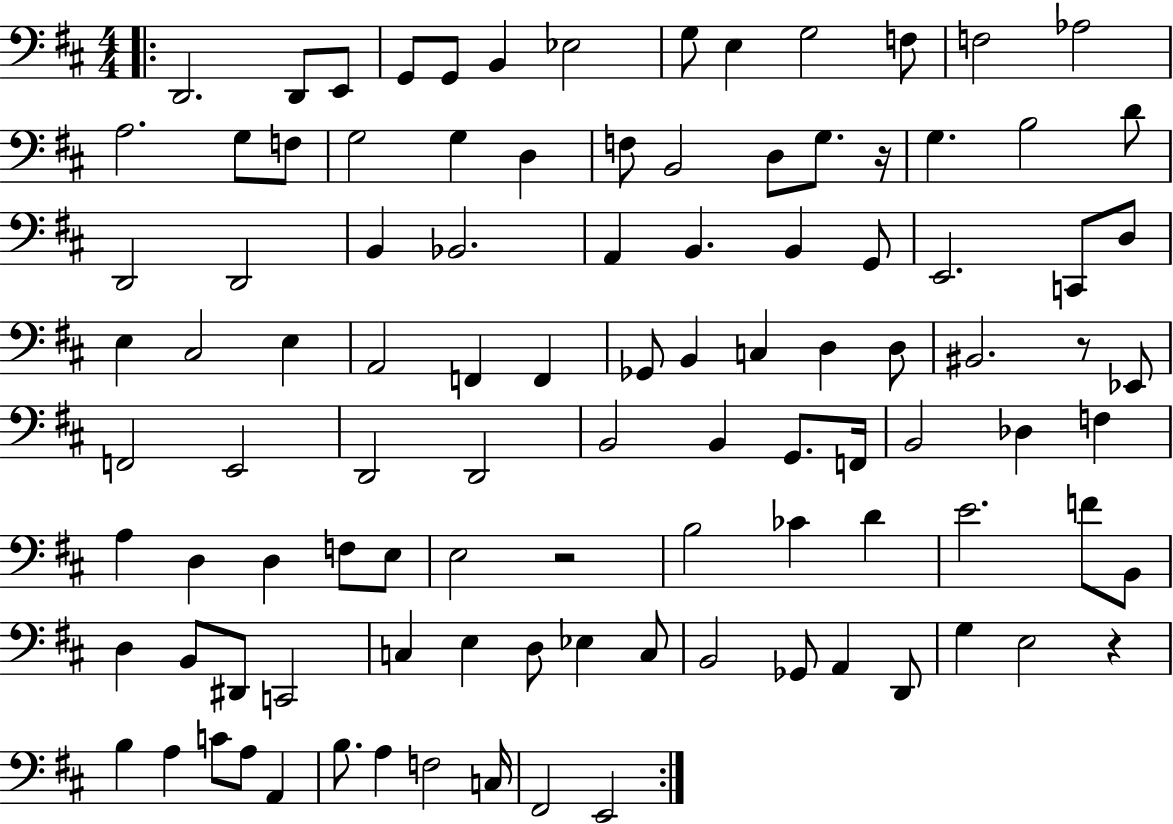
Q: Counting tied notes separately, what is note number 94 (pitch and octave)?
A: B3